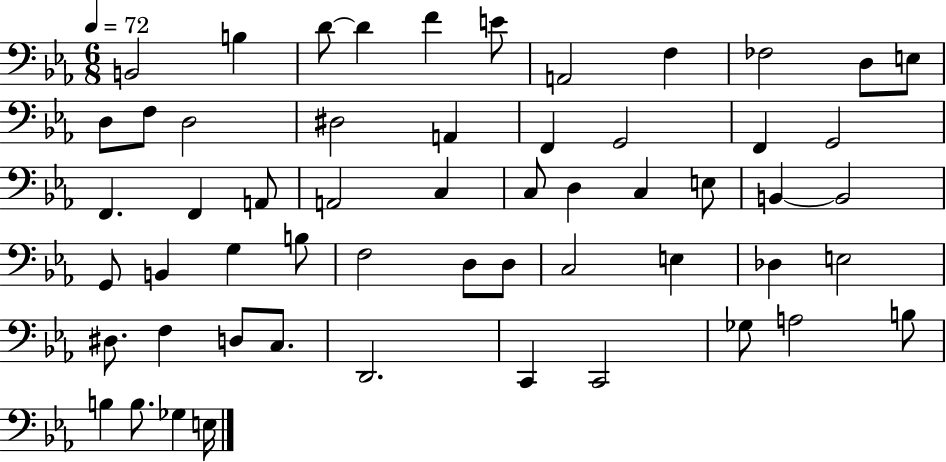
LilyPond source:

{
  \clef bass
  \numericTimeSignature
  \time 6/8
  \key ees \major
  \tempo 4 = 72
  b,2 b4 | d'8~ d'4 f'4 e'8 | a,2 f4 | fes2 d8 e8 | \break d8 f8 d2 | dis2 a,4 | f,4 g,2 | f,4 g,2 | \break f,4. f,4 a,8 | a,2 c4 | c8 d4 c4 e8 | b,4~ b,2 | \break g,8 b,4 g4 b8 | f2 d8 d8 | c2 e4 | des4 e2 | \break dis8. f4 d8 c8. | d,2. | c,4 c,2 | ges8 a2 b8 | \break b4 b8. ges4 e16 | \bar "|."
}